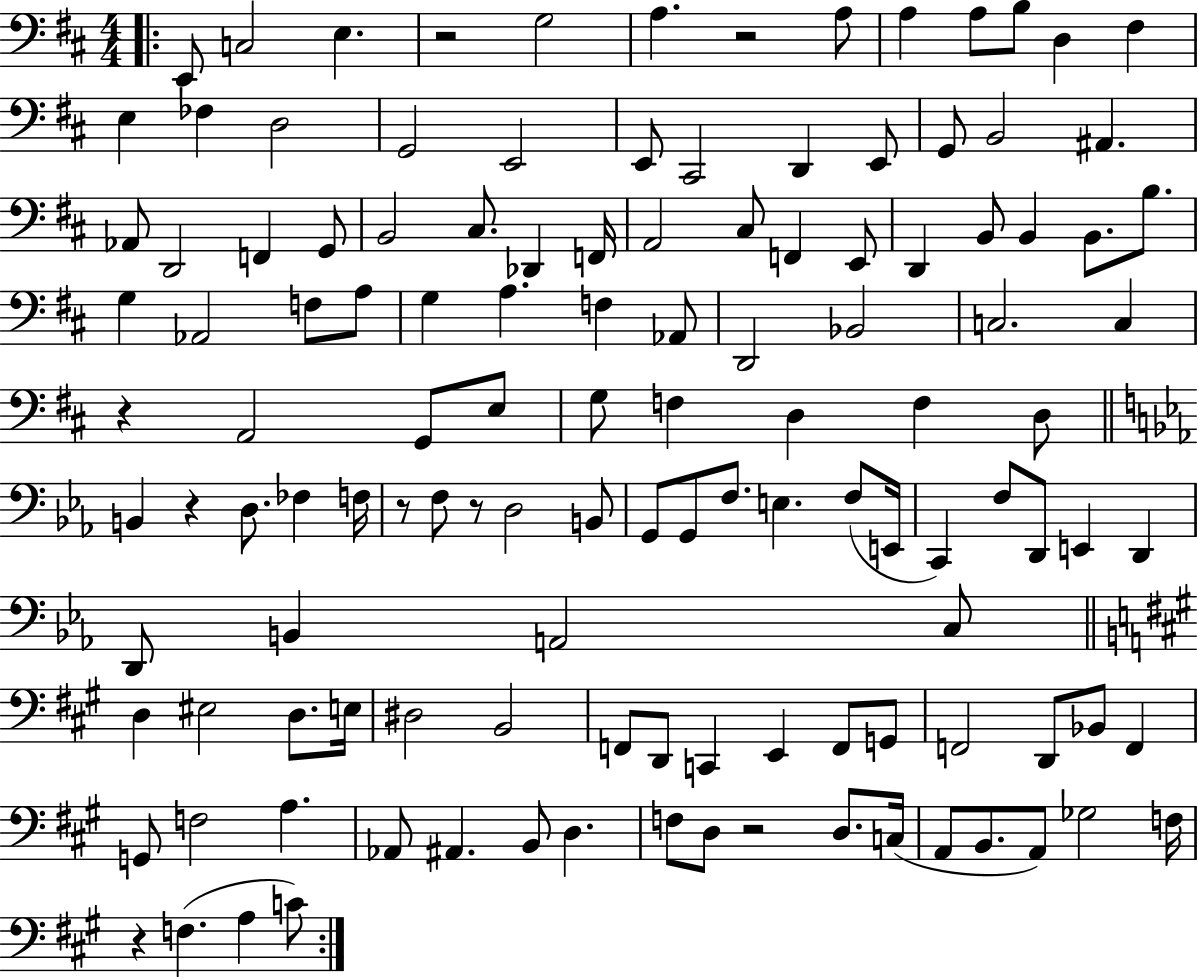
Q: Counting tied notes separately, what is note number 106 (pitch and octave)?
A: F3